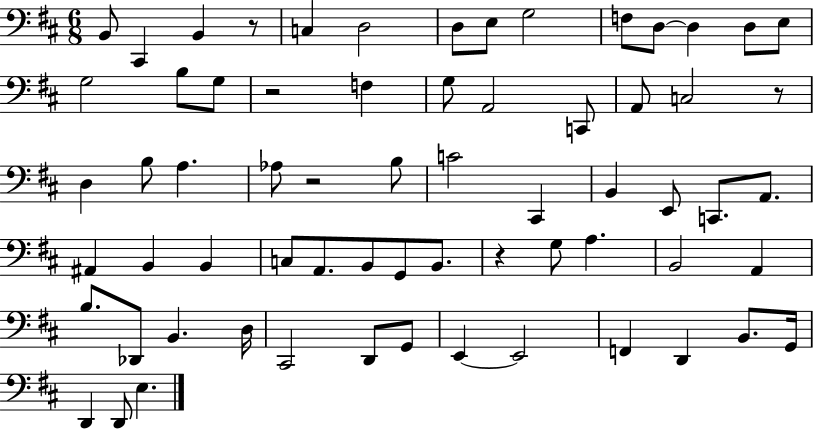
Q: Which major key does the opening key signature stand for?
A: D major